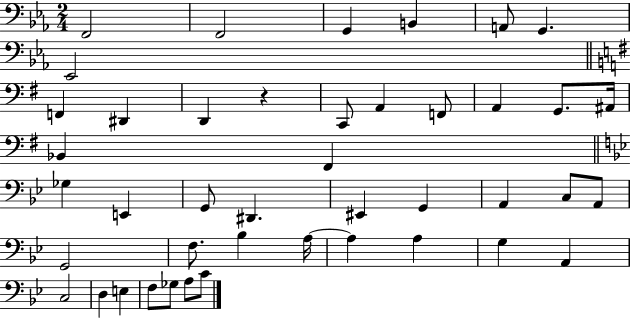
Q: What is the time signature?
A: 2/4